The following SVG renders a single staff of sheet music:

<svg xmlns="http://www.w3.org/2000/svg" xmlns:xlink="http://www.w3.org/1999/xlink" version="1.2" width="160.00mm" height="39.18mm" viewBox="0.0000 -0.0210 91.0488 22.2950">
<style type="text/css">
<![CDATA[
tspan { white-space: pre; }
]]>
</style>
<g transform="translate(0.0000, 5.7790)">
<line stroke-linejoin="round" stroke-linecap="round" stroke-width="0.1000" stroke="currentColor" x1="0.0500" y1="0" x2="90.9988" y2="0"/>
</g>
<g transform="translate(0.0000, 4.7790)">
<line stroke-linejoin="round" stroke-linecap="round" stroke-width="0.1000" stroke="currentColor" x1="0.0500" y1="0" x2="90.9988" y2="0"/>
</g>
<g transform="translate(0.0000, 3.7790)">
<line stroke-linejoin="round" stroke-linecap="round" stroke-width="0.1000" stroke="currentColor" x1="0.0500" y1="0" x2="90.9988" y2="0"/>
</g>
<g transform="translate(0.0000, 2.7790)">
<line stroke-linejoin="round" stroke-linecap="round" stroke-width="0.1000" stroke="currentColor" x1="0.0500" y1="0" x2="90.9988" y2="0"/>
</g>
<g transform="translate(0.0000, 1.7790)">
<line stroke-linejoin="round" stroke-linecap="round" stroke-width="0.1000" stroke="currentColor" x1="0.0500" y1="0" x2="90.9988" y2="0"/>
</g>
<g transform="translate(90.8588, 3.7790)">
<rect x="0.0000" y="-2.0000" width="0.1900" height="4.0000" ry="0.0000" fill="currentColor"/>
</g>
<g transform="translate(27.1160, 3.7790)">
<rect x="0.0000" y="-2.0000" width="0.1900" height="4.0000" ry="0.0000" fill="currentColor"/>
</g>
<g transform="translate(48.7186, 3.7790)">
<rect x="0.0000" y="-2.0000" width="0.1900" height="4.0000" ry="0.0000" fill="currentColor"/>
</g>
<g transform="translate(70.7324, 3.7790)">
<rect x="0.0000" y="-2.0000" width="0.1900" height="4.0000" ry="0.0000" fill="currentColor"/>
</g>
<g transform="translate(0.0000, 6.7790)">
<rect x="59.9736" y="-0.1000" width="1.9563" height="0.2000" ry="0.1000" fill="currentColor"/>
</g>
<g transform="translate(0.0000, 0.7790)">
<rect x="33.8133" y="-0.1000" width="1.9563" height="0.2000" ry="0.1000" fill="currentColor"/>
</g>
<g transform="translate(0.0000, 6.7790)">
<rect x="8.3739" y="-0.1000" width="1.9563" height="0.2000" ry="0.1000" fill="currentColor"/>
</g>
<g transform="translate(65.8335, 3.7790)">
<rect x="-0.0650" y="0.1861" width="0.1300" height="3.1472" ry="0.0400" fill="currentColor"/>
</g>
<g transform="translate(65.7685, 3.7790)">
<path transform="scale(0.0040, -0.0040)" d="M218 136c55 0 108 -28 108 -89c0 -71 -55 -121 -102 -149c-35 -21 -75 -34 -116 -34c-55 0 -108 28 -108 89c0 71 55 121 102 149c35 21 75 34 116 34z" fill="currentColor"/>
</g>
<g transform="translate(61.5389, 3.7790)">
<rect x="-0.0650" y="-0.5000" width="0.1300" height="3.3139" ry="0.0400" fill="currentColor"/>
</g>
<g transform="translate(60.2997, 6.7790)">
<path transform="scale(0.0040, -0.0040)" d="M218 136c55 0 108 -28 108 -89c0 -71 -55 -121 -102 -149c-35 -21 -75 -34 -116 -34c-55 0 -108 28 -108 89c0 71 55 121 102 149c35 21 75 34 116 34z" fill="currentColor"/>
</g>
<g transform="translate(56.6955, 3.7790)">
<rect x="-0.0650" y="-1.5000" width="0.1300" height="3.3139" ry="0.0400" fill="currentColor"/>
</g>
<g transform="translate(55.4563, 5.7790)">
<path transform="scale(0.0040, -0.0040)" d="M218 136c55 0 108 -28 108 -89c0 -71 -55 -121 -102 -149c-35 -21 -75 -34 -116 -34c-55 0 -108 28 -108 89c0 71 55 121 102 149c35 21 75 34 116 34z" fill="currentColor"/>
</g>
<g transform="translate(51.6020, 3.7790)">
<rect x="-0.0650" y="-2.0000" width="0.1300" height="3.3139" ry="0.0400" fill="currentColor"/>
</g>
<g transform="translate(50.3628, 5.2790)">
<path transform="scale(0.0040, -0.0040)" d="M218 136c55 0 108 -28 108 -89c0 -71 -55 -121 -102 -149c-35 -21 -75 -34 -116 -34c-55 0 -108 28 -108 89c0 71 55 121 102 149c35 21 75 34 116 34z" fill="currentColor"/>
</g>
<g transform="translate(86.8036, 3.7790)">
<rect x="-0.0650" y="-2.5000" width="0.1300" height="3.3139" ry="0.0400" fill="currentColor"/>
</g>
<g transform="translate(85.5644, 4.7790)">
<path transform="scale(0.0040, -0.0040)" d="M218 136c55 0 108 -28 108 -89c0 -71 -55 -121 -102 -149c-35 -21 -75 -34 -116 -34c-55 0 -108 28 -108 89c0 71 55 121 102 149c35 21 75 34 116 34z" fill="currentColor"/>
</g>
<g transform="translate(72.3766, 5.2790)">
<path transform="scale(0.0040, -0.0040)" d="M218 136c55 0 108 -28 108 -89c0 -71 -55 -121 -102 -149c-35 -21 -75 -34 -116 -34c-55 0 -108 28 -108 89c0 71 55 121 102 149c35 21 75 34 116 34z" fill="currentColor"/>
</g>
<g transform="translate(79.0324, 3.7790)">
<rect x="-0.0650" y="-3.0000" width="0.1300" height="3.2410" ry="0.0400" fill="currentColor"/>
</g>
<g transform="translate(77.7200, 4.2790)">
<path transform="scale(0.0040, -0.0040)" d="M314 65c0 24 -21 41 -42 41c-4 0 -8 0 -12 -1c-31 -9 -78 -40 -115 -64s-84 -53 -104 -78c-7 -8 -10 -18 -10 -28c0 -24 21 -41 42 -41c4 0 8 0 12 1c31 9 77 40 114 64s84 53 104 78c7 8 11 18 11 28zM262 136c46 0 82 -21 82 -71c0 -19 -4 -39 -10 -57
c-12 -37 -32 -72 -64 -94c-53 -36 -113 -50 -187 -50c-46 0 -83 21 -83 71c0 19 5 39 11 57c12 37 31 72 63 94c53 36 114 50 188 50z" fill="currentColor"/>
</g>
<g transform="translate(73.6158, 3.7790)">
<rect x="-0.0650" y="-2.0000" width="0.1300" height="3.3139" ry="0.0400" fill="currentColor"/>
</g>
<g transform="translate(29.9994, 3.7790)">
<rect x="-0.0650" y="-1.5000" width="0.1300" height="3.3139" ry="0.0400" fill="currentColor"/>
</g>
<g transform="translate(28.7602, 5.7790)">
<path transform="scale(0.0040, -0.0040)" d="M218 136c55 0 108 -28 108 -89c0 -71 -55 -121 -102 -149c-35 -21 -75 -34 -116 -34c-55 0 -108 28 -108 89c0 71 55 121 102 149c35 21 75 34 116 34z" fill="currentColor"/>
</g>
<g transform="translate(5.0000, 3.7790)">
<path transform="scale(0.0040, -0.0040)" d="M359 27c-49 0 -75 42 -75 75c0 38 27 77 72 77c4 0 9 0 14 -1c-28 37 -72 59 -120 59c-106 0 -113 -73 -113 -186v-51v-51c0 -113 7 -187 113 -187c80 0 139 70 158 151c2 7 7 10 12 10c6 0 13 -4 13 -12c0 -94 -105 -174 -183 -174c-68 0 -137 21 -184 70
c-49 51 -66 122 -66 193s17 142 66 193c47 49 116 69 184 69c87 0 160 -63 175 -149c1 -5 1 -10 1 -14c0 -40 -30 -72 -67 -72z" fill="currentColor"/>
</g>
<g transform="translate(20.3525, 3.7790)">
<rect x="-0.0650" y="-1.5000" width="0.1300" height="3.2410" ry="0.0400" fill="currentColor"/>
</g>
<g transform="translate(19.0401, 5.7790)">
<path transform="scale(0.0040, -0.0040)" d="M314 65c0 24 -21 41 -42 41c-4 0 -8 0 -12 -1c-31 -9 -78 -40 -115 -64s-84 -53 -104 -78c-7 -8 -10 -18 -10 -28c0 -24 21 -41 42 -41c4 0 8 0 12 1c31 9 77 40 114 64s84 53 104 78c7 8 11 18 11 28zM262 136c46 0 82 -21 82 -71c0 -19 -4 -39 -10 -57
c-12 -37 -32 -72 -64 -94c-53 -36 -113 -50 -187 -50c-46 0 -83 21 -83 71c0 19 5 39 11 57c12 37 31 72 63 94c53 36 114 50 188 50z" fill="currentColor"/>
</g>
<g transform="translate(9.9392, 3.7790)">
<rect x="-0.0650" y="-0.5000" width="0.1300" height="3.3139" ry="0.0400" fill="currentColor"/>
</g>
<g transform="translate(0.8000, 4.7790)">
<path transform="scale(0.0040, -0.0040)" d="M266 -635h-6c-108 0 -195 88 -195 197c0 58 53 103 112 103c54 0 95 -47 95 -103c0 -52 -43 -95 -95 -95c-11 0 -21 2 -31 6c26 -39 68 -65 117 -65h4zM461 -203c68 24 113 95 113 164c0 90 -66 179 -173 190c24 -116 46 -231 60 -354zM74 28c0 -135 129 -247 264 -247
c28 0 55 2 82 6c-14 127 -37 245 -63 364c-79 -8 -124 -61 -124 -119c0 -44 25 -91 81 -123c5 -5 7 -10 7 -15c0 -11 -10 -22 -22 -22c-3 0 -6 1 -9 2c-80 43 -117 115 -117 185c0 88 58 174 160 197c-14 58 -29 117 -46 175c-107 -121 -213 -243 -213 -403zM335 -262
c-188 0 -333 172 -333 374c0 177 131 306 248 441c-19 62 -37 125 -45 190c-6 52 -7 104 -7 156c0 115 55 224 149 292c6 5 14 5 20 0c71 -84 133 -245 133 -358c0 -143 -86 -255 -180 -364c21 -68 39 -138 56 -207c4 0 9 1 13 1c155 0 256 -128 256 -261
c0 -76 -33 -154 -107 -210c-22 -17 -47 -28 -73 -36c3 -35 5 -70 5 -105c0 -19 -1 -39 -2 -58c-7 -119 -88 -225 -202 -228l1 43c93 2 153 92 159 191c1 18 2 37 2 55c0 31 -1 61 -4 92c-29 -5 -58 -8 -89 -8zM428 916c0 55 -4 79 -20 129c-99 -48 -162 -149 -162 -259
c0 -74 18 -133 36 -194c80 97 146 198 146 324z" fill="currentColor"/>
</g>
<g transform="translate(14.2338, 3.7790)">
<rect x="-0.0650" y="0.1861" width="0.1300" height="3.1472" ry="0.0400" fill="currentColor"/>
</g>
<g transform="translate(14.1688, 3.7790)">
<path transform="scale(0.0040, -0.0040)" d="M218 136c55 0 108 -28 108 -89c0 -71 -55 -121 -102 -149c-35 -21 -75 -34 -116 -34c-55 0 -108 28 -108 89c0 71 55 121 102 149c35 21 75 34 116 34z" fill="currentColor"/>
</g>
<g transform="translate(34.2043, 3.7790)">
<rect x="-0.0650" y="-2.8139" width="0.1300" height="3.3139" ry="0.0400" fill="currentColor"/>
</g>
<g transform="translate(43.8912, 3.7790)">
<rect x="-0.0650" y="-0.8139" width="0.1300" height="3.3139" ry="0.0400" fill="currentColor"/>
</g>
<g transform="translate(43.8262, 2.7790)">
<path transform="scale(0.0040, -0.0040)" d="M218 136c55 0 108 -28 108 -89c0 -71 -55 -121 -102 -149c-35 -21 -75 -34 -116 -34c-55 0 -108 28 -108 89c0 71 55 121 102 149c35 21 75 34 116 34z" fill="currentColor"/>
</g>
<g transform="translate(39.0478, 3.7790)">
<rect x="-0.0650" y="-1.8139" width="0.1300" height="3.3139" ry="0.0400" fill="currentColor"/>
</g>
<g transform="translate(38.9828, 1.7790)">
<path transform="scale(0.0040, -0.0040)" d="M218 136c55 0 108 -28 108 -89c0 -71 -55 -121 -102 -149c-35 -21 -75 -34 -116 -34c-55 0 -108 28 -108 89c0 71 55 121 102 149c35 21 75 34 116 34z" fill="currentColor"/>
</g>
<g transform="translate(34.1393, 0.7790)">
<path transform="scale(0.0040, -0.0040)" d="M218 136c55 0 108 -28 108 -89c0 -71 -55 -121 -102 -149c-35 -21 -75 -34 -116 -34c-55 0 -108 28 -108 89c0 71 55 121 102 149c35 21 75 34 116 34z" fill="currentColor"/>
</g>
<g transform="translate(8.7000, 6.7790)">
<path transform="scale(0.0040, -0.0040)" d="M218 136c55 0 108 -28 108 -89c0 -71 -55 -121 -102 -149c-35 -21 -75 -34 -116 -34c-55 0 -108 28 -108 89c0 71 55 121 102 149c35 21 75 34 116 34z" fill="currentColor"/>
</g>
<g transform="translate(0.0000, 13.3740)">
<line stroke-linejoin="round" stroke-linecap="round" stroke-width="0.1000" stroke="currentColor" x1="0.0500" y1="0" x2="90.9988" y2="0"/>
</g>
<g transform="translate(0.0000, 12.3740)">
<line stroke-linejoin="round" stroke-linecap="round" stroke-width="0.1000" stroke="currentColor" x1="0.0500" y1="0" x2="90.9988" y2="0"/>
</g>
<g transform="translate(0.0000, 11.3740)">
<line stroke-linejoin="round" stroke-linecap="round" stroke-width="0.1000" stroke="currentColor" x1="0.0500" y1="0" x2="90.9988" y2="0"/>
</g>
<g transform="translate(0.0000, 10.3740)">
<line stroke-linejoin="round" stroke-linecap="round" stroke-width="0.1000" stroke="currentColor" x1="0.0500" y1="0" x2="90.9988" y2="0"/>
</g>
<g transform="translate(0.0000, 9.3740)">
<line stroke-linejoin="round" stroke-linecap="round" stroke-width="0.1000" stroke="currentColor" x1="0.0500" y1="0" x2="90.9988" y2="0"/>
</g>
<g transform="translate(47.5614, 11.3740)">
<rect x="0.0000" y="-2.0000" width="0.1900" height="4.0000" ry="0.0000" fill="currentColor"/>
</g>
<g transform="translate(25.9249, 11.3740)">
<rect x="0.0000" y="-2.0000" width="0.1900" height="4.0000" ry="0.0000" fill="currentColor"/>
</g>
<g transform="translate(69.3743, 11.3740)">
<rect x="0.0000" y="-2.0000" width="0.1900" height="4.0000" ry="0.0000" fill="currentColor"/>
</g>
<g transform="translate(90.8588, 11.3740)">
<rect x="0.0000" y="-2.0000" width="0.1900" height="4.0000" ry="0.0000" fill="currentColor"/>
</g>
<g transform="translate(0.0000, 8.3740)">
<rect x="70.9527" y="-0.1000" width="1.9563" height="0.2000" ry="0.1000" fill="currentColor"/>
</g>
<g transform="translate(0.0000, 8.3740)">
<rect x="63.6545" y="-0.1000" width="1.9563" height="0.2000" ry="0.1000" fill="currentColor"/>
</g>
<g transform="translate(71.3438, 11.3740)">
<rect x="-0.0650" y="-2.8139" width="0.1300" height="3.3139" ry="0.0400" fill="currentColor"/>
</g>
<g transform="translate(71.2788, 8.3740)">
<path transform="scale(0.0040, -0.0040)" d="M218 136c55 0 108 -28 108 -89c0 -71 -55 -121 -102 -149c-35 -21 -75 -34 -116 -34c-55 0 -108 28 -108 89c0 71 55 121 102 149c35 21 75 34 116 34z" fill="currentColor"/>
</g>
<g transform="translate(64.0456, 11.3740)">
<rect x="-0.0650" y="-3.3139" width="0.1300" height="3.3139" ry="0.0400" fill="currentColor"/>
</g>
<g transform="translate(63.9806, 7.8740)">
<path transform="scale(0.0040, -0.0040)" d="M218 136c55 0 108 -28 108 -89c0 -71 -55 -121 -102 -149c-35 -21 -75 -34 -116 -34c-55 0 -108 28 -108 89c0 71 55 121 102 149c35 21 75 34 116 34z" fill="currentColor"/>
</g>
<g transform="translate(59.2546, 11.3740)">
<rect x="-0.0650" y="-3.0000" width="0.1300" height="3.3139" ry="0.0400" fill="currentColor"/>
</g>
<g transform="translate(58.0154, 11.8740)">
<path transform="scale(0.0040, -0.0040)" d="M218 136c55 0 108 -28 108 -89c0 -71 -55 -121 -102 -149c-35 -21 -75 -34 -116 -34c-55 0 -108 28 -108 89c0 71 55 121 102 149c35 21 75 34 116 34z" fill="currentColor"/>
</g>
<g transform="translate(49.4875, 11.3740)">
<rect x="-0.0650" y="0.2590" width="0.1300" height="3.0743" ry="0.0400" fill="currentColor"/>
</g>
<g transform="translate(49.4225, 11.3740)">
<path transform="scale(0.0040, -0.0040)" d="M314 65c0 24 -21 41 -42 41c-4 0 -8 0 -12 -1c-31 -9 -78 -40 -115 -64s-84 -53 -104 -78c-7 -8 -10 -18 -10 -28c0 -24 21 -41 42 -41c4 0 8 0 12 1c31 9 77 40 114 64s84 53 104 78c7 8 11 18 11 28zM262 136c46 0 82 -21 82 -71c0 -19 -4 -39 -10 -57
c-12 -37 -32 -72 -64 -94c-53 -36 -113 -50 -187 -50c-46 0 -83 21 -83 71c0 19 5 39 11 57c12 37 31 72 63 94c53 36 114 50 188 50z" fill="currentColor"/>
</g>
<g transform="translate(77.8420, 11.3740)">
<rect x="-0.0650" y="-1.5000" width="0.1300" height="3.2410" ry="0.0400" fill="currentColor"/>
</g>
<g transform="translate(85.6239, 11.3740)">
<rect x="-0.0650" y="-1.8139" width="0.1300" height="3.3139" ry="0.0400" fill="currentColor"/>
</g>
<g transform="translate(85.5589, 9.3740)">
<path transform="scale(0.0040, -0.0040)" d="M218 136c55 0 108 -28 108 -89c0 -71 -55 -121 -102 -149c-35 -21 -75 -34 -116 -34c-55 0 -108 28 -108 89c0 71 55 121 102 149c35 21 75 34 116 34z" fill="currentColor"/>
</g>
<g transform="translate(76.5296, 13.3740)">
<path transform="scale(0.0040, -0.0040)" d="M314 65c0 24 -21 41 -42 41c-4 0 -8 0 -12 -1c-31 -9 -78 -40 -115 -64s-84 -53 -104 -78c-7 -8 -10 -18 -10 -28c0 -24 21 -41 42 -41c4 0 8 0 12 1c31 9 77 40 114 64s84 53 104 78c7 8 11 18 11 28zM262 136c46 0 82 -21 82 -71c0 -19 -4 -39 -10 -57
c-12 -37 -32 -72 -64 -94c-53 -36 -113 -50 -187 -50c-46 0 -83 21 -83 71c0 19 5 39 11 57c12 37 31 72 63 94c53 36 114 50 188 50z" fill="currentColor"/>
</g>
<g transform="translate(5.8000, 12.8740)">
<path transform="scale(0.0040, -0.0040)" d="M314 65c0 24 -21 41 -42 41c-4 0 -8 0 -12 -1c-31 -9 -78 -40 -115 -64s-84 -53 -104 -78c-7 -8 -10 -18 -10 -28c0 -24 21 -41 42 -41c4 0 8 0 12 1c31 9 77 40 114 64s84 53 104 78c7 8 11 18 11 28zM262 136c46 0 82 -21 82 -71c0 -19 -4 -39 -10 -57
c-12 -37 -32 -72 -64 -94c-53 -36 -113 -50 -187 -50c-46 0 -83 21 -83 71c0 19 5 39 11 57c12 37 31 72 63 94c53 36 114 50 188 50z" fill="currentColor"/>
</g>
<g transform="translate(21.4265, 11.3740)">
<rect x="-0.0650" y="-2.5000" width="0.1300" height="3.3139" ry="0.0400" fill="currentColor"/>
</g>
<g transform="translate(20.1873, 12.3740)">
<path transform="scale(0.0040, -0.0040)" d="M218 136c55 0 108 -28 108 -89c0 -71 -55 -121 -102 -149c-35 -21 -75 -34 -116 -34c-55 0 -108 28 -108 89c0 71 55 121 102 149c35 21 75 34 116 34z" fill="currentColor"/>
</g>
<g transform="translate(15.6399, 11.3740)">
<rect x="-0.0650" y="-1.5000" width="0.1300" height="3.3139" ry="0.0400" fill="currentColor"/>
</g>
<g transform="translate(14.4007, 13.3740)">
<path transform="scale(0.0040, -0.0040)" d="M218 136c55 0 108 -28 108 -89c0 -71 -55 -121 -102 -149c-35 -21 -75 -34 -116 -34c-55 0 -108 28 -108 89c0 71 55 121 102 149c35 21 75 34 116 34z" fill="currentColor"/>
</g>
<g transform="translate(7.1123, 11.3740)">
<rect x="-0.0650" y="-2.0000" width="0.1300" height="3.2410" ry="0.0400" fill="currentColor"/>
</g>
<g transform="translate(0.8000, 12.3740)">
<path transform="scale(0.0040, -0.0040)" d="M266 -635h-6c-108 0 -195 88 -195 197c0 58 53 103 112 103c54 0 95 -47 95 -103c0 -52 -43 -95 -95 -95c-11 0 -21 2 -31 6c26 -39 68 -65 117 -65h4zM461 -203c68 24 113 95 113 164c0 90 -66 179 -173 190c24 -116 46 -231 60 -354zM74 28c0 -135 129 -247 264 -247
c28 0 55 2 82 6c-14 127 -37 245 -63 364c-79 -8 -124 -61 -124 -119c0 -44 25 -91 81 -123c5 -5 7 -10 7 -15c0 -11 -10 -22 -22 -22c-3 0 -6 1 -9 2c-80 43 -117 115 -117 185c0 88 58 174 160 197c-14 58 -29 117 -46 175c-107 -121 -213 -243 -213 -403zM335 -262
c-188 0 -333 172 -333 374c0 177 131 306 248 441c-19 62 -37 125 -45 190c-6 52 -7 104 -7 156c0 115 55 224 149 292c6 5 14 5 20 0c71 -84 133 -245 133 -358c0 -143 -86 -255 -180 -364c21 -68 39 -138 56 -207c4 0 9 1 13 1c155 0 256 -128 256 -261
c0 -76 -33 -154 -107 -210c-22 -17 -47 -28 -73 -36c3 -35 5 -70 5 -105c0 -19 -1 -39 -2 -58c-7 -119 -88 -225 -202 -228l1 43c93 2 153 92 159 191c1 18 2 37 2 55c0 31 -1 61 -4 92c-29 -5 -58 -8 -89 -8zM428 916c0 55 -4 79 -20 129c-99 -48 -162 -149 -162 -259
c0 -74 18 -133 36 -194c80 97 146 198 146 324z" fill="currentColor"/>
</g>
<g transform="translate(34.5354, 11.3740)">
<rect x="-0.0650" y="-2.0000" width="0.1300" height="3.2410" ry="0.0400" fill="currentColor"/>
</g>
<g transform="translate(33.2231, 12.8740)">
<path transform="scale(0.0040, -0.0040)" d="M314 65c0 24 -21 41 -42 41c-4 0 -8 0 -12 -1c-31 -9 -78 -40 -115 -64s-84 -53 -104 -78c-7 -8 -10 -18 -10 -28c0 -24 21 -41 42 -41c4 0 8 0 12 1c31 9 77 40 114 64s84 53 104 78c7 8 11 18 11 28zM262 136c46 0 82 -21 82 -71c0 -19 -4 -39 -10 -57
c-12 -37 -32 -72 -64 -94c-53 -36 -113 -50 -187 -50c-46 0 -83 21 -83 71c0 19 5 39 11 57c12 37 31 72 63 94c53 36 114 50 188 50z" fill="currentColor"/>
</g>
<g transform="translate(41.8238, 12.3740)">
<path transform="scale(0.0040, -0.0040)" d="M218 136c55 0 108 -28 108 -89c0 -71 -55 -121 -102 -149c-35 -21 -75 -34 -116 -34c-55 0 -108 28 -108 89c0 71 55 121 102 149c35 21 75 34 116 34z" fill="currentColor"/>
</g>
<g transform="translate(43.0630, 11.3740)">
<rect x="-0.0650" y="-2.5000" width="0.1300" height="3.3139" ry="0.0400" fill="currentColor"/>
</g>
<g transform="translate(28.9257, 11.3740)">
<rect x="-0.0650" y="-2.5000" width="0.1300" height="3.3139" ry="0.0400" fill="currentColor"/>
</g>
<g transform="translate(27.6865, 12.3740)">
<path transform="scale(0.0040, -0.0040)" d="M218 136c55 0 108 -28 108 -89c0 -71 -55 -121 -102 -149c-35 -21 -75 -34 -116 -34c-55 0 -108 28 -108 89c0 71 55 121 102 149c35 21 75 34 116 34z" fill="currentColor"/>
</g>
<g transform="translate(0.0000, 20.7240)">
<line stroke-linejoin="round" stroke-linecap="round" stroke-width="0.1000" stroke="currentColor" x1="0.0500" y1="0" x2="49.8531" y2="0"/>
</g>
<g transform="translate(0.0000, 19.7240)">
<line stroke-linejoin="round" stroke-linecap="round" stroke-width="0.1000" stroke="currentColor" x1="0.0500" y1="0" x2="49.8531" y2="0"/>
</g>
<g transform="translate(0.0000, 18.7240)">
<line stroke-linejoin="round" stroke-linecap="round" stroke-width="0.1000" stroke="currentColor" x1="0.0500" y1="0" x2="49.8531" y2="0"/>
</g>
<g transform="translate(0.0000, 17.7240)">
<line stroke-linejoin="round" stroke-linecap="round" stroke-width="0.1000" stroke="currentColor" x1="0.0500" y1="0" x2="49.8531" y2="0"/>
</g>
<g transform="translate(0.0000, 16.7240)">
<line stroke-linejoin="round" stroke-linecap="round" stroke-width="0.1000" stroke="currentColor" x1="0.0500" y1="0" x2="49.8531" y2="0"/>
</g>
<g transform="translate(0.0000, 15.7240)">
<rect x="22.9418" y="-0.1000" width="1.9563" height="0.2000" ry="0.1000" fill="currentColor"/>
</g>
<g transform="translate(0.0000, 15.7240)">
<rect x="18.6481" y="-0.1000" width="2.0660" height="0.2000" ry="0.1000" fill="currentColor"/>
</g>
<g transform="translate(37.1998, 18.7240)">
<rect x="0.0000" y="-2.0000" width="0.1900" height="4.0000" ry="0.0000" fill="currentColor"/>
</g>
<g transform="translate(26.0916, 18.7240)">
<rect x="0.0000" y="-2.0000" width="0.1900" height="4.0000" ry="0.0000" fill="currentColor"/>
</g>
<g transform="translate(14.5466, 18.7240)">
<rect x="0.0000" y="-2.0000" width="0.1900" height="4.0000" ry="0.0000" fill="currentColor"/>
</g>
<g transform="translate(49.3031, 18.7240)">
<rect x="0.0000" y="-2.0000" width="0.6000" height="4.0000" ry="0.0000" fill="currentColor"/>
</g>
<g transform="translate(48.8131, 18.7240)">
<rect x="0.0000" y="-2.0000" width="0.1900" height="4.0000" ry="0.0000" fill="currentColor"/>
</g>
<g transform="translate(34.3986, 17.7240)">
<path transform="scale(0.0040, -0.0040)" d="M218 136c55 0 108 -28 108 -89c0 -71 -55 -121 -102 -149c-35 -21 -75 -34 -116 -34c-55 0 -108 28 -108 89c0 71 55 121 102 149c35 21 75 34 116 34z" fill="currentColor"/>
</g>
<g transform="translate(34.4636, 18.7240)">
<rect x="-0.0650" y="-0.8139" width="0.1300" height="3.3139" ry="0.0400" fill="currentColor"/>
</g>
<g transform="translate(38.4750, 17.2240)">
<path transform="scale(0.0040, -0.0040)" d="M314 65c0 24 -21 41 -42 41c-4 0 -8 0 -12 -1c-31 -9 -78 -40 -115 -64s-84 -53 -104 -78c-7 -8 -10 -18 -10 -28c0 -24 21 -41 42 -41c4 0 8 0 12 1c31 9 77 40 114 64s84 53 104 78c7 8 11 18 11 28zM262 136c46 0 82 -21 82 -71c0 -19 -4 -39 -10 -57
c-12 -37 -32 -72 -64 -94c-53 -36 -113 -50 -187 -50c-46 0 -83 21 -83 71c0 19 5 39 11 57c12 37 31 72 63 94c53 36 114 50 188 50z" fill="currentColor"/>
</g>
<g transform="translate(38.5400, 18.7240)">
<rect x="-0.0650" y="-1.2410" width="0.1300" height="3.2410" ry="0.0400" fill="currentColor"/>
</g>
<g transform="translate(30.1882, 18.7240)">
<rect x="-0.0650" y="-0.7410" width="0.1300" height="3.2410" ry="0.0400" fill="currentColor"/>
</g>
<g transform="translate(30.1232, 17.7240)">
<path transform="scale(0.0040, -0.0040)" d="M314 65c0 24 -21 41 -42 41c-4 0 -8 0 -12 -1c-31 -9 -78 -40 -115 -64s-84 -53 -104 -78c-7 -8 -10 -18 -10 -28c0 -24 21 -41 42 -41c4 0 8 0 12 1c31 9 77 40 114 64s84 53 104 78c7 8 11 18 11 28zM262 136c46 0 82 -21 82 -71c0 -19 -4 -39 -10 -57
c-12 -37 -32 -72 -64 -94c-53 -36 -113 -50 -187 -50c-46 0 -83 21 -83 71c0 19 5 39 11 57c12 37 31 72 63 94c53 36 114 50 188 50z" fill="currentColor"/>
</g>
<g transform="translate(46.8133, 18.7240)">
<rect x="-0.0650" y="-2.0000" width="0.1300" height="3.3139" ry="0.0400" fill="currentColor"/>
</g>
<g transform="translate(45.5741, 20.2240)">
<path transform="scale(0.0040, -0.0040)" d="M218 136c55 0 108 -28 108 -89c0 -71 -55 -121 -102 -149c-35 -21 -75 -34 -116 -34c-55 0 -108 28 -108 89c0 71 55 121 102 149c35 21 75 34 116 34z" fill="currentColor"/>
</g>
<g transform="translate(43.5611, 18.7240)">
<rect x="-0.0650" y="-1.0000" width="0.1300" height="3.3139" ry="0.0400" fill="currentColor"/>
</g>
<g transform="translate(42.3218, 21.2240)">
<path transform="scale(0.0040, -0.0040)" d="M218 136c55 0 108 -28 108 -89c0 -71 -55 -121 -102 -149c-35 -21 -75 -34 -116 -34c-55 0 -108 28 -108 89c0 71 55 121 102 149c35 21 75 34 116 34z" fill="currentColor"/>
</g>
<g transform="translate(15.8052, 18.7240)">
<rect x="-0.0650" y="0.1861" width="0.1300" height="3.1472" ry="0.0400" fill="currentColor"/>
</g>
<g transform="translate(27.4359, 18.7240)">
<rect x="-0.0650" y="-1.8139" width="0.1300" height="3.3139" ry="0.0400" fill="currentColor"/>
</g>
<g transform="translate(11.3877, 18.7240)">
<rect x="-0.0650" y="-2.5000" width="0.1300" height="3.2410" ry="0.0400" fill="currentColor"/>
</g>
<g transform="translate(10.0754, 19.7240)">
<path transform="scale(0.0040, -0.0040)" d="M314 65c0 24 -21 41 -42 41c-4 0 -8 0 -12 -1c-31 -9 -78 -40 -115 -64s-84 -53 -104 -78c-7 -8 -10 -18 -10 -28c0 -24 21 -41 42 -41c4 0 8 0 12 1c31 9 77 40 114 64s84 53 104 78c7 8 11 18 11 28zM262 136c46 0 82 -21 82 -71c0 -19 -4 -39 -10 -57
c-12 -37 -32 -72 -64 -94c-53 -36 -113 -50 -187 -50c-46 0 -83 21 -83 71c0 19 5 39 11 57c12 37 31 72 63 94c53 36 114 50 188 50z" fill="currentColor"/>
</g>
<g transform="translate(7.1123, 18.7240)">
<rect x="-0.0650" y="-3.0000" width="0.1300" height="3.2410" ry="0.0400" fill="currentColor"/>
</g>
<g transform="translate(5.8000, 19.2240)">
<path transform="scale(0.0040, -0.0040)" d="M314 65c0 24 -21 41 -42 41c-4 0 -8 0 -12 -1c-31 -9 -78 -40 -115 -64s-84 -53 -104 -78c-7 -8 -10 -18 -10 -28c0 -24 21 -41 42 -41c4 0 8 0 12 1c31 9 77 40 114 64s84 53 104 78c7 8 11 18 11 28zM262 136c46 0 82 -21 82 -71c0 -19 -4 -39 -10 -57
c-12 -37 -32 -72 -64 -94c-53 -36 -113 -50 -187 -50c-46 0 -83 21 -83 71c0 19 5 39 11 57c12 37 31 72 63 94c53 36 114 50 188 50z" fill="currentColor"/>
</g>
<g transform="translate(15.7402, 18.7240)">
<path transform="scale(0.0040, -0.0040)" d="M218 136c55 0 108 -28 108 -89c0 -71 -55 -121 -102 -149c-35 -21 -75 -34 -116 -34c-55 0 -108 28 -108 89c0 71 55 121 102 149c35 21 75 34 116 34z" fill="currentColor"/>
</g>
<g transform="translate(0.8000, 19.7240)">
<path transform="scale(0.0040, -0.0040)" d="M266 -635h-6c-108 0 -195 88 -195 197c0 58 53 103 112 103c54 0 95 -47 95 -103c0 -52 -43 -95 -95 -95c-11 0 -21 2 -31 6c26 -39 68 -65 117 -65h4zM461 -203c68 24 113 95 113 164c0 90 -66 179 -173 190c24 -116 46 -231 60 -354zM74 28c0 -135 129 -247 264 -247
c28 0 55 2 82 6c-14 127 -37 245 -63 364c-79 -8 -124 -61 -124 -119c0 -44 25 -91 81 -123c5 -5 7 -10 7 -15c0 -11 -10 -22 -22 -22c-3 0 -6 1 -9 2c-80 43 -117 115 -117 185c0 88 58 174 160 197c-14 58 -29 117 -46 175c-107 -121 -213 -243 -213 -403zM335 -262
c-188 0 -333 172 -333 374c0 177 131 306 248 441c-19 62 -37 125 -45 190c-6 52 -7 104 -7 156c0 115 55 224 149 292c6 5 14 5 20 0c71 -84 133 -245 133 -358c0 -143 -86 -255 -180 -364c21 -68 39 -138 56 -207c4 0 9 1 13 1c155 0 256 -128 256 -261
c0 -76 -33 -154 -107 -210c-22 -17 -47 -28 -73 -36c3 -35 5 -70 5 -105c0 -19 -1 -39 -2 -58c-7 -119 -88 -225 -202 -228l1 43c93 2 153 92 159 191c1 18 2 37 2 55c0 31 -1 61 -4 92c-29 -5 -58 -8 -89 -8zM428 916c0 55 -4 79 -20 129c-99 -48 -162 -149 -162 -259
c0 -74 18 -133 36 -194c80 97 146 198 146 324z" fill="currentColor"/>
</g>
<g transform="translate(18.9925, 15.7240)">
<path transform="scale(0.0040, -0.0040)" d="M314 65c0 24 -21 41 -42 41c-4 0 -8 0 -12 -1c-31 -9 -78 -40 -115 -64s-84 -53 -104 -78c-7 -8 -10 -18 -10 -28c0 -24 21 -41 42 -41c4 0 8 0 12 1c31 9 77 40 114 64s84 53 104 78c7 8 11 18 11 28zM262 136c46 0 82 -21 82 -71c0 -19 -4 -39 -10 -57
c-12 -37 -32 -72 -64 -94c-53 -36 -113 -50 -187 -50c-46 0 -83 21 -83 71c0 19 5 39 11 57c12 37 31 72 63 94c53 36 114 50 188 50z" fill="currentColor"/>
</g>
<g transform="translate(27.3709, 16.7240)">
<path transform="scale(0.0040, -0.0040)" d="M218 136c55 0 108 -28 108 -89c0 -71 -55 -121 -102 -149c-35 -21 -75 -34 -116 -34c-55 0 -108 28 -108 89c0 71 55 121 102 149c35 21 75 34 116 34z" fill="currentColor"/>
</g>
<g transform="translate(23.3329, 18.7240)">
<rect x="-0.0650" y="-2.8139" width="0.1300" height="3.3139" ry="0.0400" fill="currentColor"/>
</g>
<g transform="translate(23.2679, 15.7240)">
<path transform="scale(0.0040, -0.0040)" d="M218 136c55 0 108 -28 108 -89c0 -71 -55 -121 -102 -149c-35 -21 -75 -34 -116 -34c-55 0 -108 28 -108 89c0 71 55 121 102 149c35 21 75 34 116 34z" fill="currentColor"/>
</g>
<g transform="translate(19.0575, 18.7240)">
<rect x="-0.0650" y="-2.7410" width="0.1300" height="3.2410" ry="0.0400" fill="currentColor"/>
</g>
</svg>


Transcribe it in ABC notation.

X:1
T:
M:C
L:1/8
K:C
C2 B2 E4 | E2 a2 f2 d2 | F2 E2 C2 B2 | F2 A4 G2 |
F4 E2 G2 | G2 F4 G2 | B4 A2 b2 | a2 E4 f2 |
A4 G4 | B2 a4 a2 | f2 d4 d2 | e4 D2 F2 |]